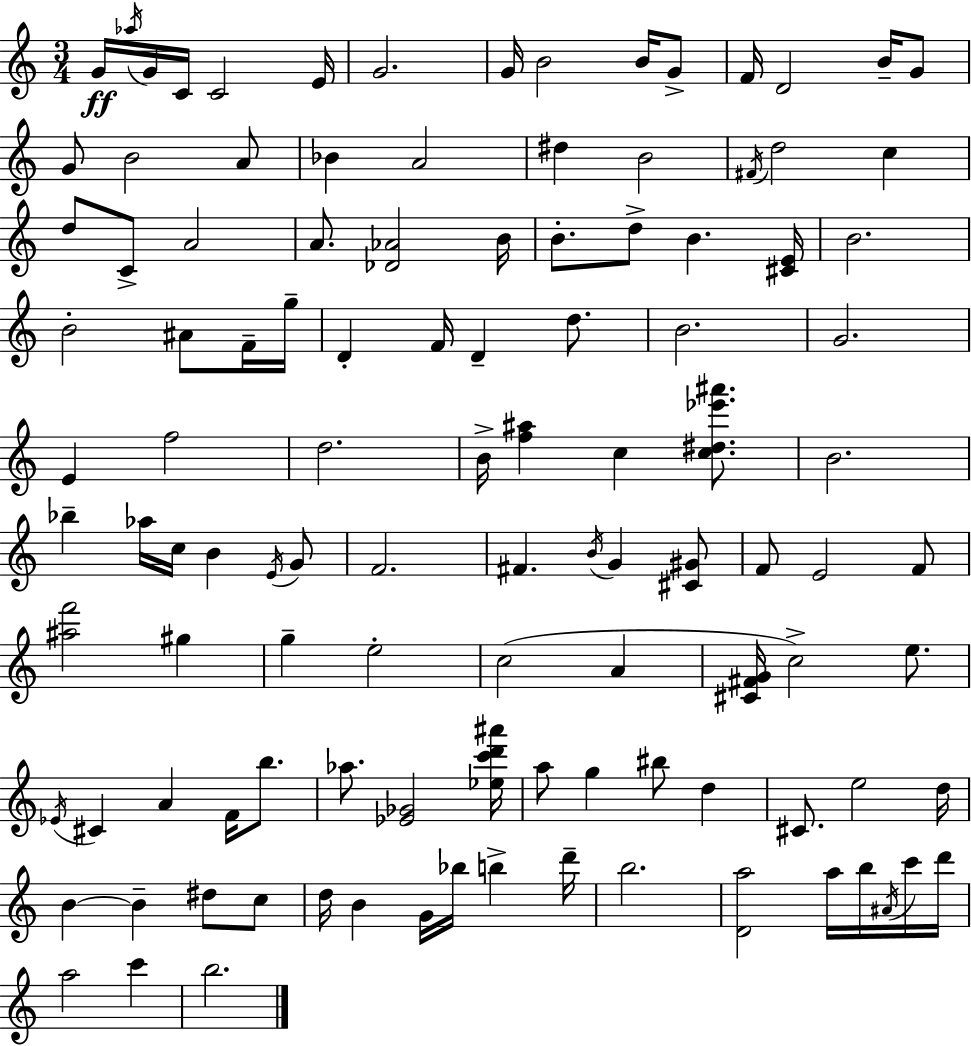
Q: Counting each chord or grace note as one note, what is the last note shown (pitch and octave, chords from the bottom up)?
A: B5